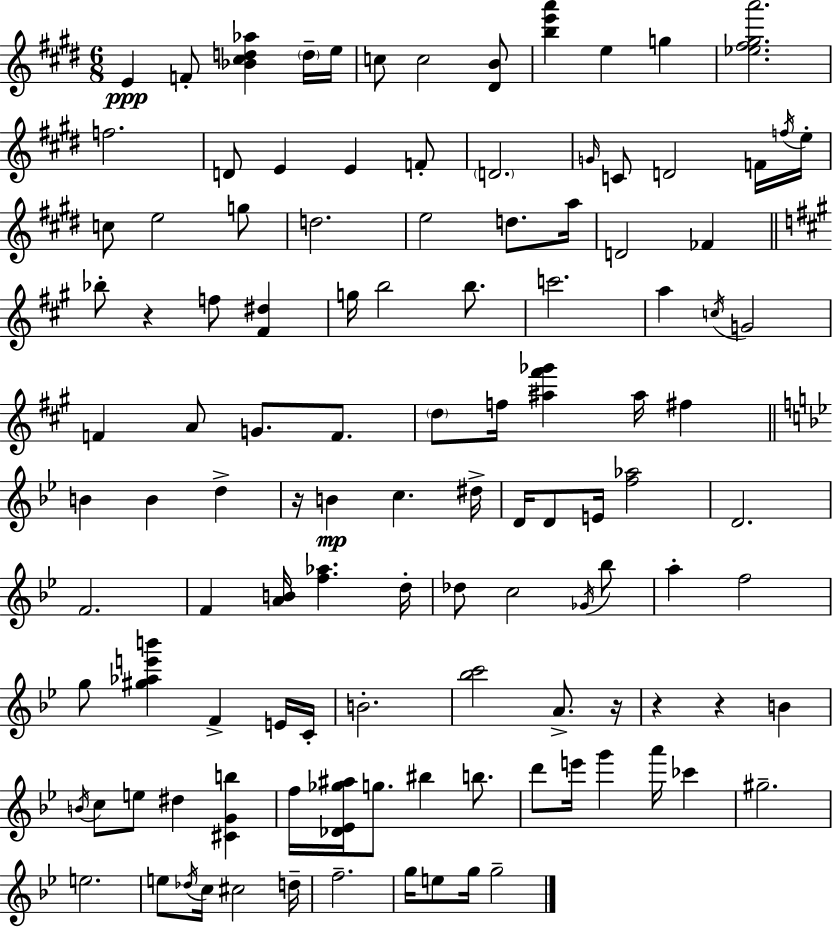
{
  \clef treble
  \numericTimeSignature
  \time 6/8
  \key e \major
  e'4\ppp f'8-. <bes' cis'' d'' aes''>4 \parenthesize d''16-- e''16 | c''8 c''2 <dis' b'>8 | <b'' e''' a'''>4 e''4 g''4 | <ees'' fis'' gis'' a'''>2. | \break f''2. | d'8 e'4 e'4 f'8-. | \parenthesize d'2. | \grace { g'16 } c'8 d'2 f'16 \acciaccatura { f''16 } e''16-. | \break c''8 e''2 g''8 | d''2. | e''2 d''8. a''16 | d'2 fes'4 | \break \bar "||" \break \key a \major bes''8-. r4 f''8 <fis' dis''>4 | g''16 b''2 b''8. | c'''2. | a''4 \acciaccatura { c''16 } g'2 | \break f'4 a'8 g'8. f'8. | \parenthesize d''8 f''16 <ais'' fis''' ges'''>4 ais''16 fis''4 | \bar "||" \break \key bes \major b'4 b'4 d''4-> | r16 b'4\mp c''4. dis''16-> | d'16 d'8 e'16 <f'' aes''>2 | d'2. | \break f'2. | f'4 <a' b'>16 <f'' aes''>4. d''16-. | des''8 c''2 \acciaccatura { ges'16 } bes''8 | a''4-. f''2 | \break g''8 <gis'' aes'' e''' b'''>4 f'4-> e'16 c'16-. | b'2.-. | <bes'' c'''>2 a'8.-> r16 | r4 r4 b'4 | \break \acciaccatura { b'16 } c''8 e''8 dis''4 <cis' g' b''>4 | f''16 <des' ees' ges'' ais''>16 g''8. bis''4 b''8. | d'''8 e'''16 g'''4 a'''16 ces'''4 | gis''2.-- | \break e''2. | e''8 \acciaccatura { des''16 } c''16 cis''2 d''16-- | f''2.-- | g''16 e''8 g''16 g''2-- | \break \bar "|."
}